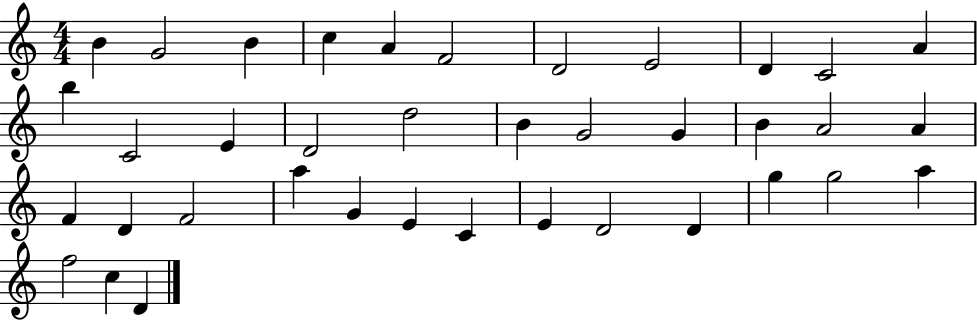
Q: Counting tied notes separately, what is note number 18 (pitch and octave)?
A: G4